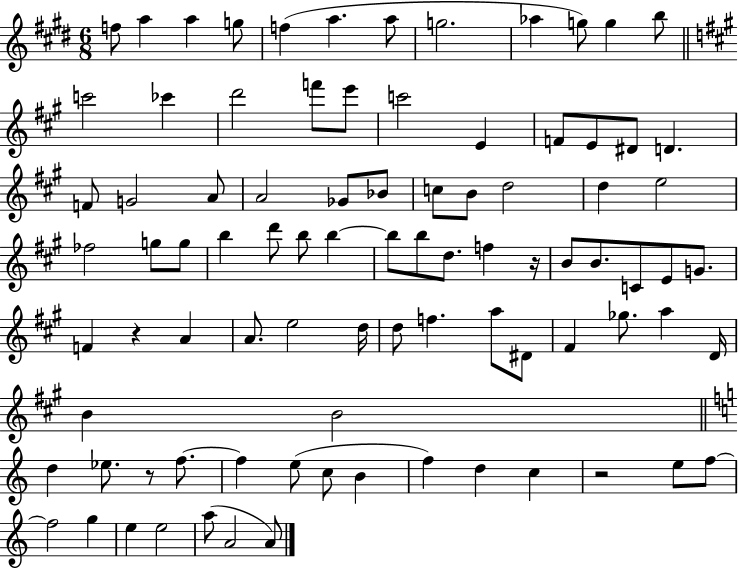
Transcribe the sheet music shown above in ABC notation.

X:1
T:
M:6/8
L:1/8
K:E
=f a2 a2 =g | (=f2 a3 a | =g6 | _a2 =g) =g2 b ||
K:A
=c'4 _c'2 | d'4 =f' e' | =c'4 E2 | =F E ^D =D3 |
=F =G4 A | A4 _G _B | =c B d4 | d2 e4 |
_f4 =g =g | b2 d' b b2- | b b d3/2 =f2 z/2 | B B3/2 =C E =G3/2 |
=F2 z2 A2 | A3/2 e4 d/2 | d =f3 a ^D | F2 _g3/2 a2 D/2 |
B2 B4 ||
K:Am
d2 _e3/2 z f3/2- | f2 (e c B2 | f2) d2 c2 | z4 e f- |
f4 g2 | e2 e4 | (a A4 A) |]